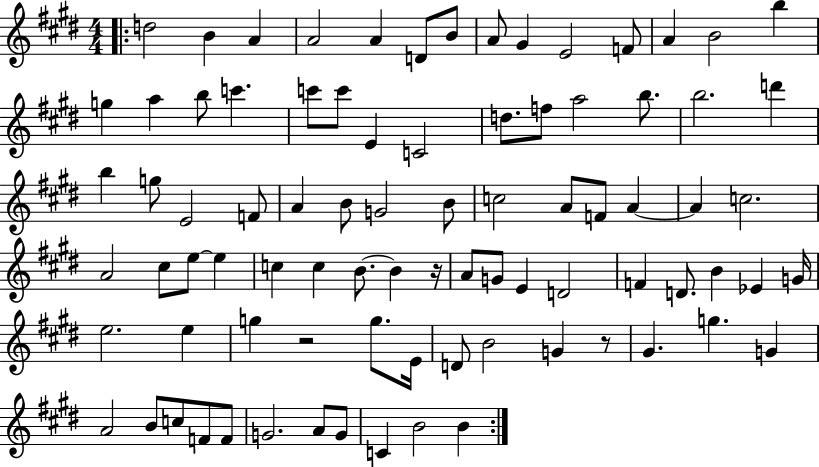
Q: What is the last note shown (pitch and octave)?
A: B4